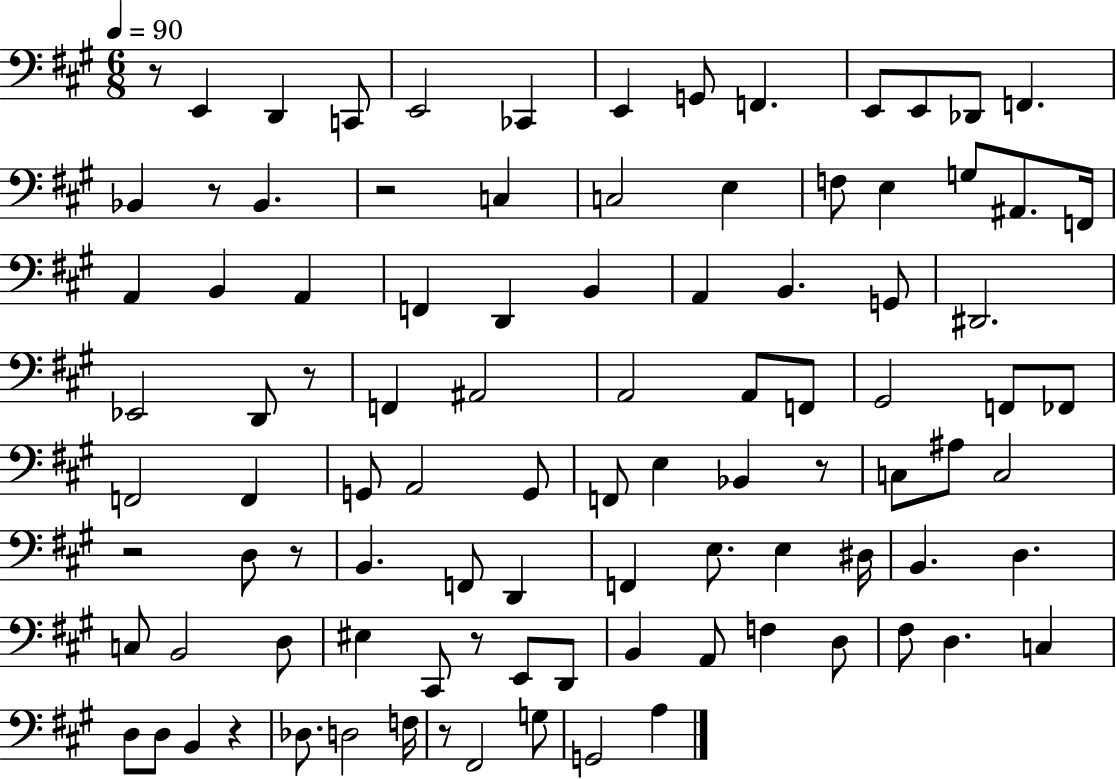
R/e E2/q D2/q C2/e E2/h Cb2/q E2/q G2/e F2/q. E2/e E2/e Db2/e F2/q. Bb2/q R/e Bb2/q. R/h C3/q C3/h E3/q F3/e E3/q G3/e A#2/e. F2/s A2/q B2/q A2/q F2/q D2/q B2/q A2/q B2/q. G2/e D#2/h. Eb2/h D2/e R/e F2/q A#2/h A2/h A2/e F2/e G#2/h F2/e Fb2/e F2/h F2/q G2/e A2/h G2/e F2/e E3/q Bb2/q R/e C3/e A#3/e C3/h R/h D3/e R/e B2/q. F2/e D2/q F2/q E3/e. E3/q D#3/s B2/q. D3/q. C3/e B2/h D3/e E#3/q C#2/e R/e E2/e D2/e B2/q A2/e F3/q D3/e F#3/e D3/q. C3/q D3/e D3/e B2/q R/q Db3/e. D3/h F3/s R/e F#2/h G3/e G2/h A3/q